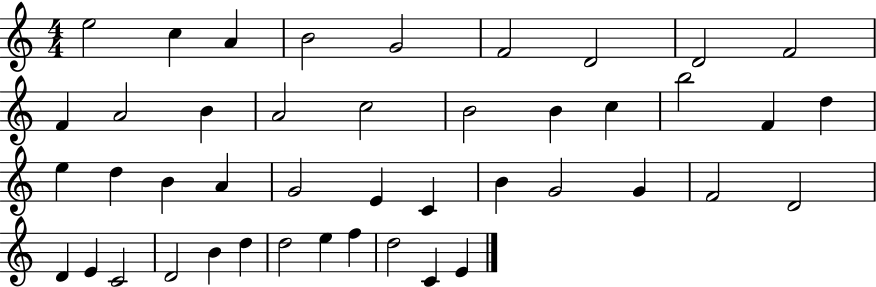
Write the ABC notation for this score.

X:1
T:
M:4/4
L:1/8
K:C
e4 c2 A2 | B4 G4 | F4 D4 | D4 F4 |
F2 A4 B2 | A4 c4 | B4 B2 c2 | b4 F2 d2 |
e2 d2 B2 A2 | G4 E2 C2 | B2 G4 G2 | F4 D4 |
D2 E2 C4 | D4 B2 d2 | d4 e2 f2 | d4 C2 E2 |]